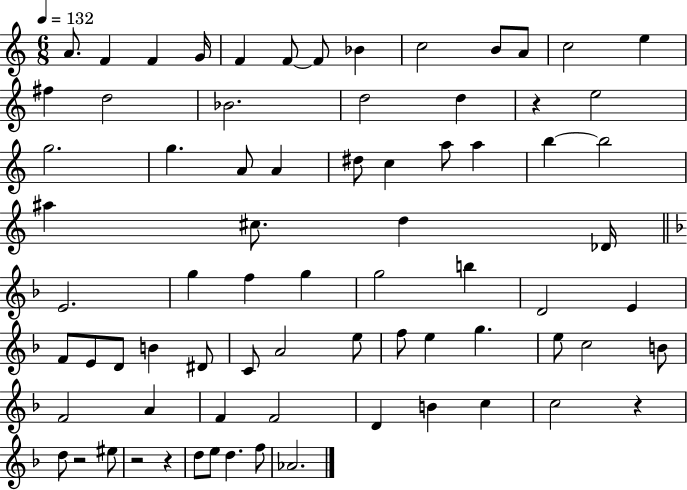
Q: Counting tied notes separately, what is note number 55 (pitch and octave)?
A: B4